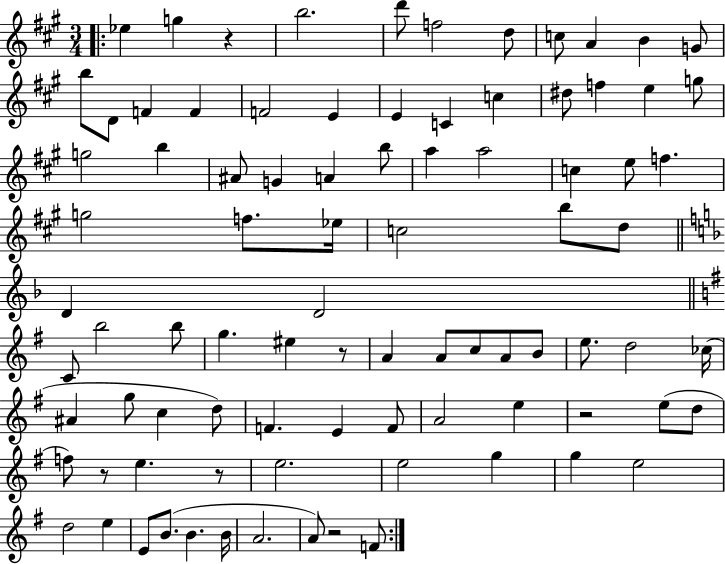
X:1
T:
M:3/4
L:1/8
K:A
|: _e2 =g2 z2 | b6 | d' =f4 d | =c A2 B2 =G |
b D =F2 =F2 | =F4 E2 | E2 =C2 =c2 | ^d =f2 e2 =g |
=g4 b2 | ^A =G2 =A2 b | a2 a4 | =c2 e =f3 |
=g4 =f3/2 _e/2 | =c4 b d ||
K:F
D2 D4 ||
K:G
C b4 b | g3 ^e2 z | A2 A c A B | e3/2 d4 (_c/2 |
^A2 g c2 d) | =F3 E2 =F | A4 e2 | z4 (e d |
=f) z e3 z | e6 | e4 g2 | g2 e4 |
d4 e2 | E (B3/2 B3 B/2 | A6 | A) z4 =F :|